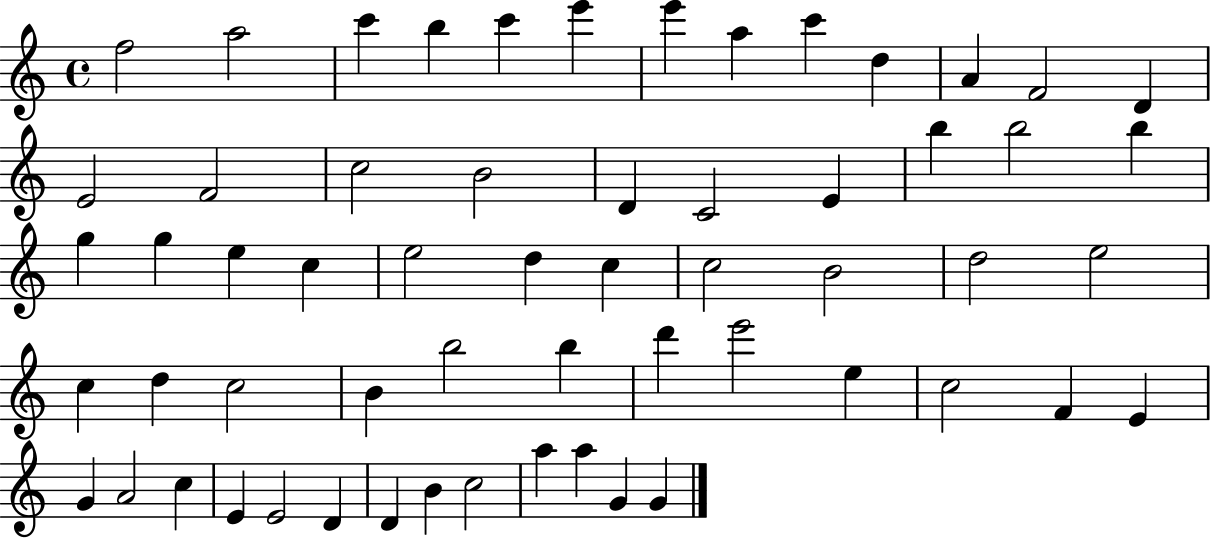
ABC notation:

X:1
T:
M:C
L:1/8
K:C
f4 a4 | c'2 b2 c'2 e'2 | e'2 a2 c'2 d2 | A2 F4 D2 |
E4 F4 | c4 B4 | D2 C4 E2 | b2 b4 b2 |
g2 g2 e2 c2 | e4 d2 c2 | c4 B4 | d4 e4 |
c2 d2 c4 | B2 b4 b2 | d'2 e'4 e2 | c4 F2 E2 |
G2 A4 c2 | E2 E4 D2 | D2 B2 c4 | a2 a2 G2 G2 |]